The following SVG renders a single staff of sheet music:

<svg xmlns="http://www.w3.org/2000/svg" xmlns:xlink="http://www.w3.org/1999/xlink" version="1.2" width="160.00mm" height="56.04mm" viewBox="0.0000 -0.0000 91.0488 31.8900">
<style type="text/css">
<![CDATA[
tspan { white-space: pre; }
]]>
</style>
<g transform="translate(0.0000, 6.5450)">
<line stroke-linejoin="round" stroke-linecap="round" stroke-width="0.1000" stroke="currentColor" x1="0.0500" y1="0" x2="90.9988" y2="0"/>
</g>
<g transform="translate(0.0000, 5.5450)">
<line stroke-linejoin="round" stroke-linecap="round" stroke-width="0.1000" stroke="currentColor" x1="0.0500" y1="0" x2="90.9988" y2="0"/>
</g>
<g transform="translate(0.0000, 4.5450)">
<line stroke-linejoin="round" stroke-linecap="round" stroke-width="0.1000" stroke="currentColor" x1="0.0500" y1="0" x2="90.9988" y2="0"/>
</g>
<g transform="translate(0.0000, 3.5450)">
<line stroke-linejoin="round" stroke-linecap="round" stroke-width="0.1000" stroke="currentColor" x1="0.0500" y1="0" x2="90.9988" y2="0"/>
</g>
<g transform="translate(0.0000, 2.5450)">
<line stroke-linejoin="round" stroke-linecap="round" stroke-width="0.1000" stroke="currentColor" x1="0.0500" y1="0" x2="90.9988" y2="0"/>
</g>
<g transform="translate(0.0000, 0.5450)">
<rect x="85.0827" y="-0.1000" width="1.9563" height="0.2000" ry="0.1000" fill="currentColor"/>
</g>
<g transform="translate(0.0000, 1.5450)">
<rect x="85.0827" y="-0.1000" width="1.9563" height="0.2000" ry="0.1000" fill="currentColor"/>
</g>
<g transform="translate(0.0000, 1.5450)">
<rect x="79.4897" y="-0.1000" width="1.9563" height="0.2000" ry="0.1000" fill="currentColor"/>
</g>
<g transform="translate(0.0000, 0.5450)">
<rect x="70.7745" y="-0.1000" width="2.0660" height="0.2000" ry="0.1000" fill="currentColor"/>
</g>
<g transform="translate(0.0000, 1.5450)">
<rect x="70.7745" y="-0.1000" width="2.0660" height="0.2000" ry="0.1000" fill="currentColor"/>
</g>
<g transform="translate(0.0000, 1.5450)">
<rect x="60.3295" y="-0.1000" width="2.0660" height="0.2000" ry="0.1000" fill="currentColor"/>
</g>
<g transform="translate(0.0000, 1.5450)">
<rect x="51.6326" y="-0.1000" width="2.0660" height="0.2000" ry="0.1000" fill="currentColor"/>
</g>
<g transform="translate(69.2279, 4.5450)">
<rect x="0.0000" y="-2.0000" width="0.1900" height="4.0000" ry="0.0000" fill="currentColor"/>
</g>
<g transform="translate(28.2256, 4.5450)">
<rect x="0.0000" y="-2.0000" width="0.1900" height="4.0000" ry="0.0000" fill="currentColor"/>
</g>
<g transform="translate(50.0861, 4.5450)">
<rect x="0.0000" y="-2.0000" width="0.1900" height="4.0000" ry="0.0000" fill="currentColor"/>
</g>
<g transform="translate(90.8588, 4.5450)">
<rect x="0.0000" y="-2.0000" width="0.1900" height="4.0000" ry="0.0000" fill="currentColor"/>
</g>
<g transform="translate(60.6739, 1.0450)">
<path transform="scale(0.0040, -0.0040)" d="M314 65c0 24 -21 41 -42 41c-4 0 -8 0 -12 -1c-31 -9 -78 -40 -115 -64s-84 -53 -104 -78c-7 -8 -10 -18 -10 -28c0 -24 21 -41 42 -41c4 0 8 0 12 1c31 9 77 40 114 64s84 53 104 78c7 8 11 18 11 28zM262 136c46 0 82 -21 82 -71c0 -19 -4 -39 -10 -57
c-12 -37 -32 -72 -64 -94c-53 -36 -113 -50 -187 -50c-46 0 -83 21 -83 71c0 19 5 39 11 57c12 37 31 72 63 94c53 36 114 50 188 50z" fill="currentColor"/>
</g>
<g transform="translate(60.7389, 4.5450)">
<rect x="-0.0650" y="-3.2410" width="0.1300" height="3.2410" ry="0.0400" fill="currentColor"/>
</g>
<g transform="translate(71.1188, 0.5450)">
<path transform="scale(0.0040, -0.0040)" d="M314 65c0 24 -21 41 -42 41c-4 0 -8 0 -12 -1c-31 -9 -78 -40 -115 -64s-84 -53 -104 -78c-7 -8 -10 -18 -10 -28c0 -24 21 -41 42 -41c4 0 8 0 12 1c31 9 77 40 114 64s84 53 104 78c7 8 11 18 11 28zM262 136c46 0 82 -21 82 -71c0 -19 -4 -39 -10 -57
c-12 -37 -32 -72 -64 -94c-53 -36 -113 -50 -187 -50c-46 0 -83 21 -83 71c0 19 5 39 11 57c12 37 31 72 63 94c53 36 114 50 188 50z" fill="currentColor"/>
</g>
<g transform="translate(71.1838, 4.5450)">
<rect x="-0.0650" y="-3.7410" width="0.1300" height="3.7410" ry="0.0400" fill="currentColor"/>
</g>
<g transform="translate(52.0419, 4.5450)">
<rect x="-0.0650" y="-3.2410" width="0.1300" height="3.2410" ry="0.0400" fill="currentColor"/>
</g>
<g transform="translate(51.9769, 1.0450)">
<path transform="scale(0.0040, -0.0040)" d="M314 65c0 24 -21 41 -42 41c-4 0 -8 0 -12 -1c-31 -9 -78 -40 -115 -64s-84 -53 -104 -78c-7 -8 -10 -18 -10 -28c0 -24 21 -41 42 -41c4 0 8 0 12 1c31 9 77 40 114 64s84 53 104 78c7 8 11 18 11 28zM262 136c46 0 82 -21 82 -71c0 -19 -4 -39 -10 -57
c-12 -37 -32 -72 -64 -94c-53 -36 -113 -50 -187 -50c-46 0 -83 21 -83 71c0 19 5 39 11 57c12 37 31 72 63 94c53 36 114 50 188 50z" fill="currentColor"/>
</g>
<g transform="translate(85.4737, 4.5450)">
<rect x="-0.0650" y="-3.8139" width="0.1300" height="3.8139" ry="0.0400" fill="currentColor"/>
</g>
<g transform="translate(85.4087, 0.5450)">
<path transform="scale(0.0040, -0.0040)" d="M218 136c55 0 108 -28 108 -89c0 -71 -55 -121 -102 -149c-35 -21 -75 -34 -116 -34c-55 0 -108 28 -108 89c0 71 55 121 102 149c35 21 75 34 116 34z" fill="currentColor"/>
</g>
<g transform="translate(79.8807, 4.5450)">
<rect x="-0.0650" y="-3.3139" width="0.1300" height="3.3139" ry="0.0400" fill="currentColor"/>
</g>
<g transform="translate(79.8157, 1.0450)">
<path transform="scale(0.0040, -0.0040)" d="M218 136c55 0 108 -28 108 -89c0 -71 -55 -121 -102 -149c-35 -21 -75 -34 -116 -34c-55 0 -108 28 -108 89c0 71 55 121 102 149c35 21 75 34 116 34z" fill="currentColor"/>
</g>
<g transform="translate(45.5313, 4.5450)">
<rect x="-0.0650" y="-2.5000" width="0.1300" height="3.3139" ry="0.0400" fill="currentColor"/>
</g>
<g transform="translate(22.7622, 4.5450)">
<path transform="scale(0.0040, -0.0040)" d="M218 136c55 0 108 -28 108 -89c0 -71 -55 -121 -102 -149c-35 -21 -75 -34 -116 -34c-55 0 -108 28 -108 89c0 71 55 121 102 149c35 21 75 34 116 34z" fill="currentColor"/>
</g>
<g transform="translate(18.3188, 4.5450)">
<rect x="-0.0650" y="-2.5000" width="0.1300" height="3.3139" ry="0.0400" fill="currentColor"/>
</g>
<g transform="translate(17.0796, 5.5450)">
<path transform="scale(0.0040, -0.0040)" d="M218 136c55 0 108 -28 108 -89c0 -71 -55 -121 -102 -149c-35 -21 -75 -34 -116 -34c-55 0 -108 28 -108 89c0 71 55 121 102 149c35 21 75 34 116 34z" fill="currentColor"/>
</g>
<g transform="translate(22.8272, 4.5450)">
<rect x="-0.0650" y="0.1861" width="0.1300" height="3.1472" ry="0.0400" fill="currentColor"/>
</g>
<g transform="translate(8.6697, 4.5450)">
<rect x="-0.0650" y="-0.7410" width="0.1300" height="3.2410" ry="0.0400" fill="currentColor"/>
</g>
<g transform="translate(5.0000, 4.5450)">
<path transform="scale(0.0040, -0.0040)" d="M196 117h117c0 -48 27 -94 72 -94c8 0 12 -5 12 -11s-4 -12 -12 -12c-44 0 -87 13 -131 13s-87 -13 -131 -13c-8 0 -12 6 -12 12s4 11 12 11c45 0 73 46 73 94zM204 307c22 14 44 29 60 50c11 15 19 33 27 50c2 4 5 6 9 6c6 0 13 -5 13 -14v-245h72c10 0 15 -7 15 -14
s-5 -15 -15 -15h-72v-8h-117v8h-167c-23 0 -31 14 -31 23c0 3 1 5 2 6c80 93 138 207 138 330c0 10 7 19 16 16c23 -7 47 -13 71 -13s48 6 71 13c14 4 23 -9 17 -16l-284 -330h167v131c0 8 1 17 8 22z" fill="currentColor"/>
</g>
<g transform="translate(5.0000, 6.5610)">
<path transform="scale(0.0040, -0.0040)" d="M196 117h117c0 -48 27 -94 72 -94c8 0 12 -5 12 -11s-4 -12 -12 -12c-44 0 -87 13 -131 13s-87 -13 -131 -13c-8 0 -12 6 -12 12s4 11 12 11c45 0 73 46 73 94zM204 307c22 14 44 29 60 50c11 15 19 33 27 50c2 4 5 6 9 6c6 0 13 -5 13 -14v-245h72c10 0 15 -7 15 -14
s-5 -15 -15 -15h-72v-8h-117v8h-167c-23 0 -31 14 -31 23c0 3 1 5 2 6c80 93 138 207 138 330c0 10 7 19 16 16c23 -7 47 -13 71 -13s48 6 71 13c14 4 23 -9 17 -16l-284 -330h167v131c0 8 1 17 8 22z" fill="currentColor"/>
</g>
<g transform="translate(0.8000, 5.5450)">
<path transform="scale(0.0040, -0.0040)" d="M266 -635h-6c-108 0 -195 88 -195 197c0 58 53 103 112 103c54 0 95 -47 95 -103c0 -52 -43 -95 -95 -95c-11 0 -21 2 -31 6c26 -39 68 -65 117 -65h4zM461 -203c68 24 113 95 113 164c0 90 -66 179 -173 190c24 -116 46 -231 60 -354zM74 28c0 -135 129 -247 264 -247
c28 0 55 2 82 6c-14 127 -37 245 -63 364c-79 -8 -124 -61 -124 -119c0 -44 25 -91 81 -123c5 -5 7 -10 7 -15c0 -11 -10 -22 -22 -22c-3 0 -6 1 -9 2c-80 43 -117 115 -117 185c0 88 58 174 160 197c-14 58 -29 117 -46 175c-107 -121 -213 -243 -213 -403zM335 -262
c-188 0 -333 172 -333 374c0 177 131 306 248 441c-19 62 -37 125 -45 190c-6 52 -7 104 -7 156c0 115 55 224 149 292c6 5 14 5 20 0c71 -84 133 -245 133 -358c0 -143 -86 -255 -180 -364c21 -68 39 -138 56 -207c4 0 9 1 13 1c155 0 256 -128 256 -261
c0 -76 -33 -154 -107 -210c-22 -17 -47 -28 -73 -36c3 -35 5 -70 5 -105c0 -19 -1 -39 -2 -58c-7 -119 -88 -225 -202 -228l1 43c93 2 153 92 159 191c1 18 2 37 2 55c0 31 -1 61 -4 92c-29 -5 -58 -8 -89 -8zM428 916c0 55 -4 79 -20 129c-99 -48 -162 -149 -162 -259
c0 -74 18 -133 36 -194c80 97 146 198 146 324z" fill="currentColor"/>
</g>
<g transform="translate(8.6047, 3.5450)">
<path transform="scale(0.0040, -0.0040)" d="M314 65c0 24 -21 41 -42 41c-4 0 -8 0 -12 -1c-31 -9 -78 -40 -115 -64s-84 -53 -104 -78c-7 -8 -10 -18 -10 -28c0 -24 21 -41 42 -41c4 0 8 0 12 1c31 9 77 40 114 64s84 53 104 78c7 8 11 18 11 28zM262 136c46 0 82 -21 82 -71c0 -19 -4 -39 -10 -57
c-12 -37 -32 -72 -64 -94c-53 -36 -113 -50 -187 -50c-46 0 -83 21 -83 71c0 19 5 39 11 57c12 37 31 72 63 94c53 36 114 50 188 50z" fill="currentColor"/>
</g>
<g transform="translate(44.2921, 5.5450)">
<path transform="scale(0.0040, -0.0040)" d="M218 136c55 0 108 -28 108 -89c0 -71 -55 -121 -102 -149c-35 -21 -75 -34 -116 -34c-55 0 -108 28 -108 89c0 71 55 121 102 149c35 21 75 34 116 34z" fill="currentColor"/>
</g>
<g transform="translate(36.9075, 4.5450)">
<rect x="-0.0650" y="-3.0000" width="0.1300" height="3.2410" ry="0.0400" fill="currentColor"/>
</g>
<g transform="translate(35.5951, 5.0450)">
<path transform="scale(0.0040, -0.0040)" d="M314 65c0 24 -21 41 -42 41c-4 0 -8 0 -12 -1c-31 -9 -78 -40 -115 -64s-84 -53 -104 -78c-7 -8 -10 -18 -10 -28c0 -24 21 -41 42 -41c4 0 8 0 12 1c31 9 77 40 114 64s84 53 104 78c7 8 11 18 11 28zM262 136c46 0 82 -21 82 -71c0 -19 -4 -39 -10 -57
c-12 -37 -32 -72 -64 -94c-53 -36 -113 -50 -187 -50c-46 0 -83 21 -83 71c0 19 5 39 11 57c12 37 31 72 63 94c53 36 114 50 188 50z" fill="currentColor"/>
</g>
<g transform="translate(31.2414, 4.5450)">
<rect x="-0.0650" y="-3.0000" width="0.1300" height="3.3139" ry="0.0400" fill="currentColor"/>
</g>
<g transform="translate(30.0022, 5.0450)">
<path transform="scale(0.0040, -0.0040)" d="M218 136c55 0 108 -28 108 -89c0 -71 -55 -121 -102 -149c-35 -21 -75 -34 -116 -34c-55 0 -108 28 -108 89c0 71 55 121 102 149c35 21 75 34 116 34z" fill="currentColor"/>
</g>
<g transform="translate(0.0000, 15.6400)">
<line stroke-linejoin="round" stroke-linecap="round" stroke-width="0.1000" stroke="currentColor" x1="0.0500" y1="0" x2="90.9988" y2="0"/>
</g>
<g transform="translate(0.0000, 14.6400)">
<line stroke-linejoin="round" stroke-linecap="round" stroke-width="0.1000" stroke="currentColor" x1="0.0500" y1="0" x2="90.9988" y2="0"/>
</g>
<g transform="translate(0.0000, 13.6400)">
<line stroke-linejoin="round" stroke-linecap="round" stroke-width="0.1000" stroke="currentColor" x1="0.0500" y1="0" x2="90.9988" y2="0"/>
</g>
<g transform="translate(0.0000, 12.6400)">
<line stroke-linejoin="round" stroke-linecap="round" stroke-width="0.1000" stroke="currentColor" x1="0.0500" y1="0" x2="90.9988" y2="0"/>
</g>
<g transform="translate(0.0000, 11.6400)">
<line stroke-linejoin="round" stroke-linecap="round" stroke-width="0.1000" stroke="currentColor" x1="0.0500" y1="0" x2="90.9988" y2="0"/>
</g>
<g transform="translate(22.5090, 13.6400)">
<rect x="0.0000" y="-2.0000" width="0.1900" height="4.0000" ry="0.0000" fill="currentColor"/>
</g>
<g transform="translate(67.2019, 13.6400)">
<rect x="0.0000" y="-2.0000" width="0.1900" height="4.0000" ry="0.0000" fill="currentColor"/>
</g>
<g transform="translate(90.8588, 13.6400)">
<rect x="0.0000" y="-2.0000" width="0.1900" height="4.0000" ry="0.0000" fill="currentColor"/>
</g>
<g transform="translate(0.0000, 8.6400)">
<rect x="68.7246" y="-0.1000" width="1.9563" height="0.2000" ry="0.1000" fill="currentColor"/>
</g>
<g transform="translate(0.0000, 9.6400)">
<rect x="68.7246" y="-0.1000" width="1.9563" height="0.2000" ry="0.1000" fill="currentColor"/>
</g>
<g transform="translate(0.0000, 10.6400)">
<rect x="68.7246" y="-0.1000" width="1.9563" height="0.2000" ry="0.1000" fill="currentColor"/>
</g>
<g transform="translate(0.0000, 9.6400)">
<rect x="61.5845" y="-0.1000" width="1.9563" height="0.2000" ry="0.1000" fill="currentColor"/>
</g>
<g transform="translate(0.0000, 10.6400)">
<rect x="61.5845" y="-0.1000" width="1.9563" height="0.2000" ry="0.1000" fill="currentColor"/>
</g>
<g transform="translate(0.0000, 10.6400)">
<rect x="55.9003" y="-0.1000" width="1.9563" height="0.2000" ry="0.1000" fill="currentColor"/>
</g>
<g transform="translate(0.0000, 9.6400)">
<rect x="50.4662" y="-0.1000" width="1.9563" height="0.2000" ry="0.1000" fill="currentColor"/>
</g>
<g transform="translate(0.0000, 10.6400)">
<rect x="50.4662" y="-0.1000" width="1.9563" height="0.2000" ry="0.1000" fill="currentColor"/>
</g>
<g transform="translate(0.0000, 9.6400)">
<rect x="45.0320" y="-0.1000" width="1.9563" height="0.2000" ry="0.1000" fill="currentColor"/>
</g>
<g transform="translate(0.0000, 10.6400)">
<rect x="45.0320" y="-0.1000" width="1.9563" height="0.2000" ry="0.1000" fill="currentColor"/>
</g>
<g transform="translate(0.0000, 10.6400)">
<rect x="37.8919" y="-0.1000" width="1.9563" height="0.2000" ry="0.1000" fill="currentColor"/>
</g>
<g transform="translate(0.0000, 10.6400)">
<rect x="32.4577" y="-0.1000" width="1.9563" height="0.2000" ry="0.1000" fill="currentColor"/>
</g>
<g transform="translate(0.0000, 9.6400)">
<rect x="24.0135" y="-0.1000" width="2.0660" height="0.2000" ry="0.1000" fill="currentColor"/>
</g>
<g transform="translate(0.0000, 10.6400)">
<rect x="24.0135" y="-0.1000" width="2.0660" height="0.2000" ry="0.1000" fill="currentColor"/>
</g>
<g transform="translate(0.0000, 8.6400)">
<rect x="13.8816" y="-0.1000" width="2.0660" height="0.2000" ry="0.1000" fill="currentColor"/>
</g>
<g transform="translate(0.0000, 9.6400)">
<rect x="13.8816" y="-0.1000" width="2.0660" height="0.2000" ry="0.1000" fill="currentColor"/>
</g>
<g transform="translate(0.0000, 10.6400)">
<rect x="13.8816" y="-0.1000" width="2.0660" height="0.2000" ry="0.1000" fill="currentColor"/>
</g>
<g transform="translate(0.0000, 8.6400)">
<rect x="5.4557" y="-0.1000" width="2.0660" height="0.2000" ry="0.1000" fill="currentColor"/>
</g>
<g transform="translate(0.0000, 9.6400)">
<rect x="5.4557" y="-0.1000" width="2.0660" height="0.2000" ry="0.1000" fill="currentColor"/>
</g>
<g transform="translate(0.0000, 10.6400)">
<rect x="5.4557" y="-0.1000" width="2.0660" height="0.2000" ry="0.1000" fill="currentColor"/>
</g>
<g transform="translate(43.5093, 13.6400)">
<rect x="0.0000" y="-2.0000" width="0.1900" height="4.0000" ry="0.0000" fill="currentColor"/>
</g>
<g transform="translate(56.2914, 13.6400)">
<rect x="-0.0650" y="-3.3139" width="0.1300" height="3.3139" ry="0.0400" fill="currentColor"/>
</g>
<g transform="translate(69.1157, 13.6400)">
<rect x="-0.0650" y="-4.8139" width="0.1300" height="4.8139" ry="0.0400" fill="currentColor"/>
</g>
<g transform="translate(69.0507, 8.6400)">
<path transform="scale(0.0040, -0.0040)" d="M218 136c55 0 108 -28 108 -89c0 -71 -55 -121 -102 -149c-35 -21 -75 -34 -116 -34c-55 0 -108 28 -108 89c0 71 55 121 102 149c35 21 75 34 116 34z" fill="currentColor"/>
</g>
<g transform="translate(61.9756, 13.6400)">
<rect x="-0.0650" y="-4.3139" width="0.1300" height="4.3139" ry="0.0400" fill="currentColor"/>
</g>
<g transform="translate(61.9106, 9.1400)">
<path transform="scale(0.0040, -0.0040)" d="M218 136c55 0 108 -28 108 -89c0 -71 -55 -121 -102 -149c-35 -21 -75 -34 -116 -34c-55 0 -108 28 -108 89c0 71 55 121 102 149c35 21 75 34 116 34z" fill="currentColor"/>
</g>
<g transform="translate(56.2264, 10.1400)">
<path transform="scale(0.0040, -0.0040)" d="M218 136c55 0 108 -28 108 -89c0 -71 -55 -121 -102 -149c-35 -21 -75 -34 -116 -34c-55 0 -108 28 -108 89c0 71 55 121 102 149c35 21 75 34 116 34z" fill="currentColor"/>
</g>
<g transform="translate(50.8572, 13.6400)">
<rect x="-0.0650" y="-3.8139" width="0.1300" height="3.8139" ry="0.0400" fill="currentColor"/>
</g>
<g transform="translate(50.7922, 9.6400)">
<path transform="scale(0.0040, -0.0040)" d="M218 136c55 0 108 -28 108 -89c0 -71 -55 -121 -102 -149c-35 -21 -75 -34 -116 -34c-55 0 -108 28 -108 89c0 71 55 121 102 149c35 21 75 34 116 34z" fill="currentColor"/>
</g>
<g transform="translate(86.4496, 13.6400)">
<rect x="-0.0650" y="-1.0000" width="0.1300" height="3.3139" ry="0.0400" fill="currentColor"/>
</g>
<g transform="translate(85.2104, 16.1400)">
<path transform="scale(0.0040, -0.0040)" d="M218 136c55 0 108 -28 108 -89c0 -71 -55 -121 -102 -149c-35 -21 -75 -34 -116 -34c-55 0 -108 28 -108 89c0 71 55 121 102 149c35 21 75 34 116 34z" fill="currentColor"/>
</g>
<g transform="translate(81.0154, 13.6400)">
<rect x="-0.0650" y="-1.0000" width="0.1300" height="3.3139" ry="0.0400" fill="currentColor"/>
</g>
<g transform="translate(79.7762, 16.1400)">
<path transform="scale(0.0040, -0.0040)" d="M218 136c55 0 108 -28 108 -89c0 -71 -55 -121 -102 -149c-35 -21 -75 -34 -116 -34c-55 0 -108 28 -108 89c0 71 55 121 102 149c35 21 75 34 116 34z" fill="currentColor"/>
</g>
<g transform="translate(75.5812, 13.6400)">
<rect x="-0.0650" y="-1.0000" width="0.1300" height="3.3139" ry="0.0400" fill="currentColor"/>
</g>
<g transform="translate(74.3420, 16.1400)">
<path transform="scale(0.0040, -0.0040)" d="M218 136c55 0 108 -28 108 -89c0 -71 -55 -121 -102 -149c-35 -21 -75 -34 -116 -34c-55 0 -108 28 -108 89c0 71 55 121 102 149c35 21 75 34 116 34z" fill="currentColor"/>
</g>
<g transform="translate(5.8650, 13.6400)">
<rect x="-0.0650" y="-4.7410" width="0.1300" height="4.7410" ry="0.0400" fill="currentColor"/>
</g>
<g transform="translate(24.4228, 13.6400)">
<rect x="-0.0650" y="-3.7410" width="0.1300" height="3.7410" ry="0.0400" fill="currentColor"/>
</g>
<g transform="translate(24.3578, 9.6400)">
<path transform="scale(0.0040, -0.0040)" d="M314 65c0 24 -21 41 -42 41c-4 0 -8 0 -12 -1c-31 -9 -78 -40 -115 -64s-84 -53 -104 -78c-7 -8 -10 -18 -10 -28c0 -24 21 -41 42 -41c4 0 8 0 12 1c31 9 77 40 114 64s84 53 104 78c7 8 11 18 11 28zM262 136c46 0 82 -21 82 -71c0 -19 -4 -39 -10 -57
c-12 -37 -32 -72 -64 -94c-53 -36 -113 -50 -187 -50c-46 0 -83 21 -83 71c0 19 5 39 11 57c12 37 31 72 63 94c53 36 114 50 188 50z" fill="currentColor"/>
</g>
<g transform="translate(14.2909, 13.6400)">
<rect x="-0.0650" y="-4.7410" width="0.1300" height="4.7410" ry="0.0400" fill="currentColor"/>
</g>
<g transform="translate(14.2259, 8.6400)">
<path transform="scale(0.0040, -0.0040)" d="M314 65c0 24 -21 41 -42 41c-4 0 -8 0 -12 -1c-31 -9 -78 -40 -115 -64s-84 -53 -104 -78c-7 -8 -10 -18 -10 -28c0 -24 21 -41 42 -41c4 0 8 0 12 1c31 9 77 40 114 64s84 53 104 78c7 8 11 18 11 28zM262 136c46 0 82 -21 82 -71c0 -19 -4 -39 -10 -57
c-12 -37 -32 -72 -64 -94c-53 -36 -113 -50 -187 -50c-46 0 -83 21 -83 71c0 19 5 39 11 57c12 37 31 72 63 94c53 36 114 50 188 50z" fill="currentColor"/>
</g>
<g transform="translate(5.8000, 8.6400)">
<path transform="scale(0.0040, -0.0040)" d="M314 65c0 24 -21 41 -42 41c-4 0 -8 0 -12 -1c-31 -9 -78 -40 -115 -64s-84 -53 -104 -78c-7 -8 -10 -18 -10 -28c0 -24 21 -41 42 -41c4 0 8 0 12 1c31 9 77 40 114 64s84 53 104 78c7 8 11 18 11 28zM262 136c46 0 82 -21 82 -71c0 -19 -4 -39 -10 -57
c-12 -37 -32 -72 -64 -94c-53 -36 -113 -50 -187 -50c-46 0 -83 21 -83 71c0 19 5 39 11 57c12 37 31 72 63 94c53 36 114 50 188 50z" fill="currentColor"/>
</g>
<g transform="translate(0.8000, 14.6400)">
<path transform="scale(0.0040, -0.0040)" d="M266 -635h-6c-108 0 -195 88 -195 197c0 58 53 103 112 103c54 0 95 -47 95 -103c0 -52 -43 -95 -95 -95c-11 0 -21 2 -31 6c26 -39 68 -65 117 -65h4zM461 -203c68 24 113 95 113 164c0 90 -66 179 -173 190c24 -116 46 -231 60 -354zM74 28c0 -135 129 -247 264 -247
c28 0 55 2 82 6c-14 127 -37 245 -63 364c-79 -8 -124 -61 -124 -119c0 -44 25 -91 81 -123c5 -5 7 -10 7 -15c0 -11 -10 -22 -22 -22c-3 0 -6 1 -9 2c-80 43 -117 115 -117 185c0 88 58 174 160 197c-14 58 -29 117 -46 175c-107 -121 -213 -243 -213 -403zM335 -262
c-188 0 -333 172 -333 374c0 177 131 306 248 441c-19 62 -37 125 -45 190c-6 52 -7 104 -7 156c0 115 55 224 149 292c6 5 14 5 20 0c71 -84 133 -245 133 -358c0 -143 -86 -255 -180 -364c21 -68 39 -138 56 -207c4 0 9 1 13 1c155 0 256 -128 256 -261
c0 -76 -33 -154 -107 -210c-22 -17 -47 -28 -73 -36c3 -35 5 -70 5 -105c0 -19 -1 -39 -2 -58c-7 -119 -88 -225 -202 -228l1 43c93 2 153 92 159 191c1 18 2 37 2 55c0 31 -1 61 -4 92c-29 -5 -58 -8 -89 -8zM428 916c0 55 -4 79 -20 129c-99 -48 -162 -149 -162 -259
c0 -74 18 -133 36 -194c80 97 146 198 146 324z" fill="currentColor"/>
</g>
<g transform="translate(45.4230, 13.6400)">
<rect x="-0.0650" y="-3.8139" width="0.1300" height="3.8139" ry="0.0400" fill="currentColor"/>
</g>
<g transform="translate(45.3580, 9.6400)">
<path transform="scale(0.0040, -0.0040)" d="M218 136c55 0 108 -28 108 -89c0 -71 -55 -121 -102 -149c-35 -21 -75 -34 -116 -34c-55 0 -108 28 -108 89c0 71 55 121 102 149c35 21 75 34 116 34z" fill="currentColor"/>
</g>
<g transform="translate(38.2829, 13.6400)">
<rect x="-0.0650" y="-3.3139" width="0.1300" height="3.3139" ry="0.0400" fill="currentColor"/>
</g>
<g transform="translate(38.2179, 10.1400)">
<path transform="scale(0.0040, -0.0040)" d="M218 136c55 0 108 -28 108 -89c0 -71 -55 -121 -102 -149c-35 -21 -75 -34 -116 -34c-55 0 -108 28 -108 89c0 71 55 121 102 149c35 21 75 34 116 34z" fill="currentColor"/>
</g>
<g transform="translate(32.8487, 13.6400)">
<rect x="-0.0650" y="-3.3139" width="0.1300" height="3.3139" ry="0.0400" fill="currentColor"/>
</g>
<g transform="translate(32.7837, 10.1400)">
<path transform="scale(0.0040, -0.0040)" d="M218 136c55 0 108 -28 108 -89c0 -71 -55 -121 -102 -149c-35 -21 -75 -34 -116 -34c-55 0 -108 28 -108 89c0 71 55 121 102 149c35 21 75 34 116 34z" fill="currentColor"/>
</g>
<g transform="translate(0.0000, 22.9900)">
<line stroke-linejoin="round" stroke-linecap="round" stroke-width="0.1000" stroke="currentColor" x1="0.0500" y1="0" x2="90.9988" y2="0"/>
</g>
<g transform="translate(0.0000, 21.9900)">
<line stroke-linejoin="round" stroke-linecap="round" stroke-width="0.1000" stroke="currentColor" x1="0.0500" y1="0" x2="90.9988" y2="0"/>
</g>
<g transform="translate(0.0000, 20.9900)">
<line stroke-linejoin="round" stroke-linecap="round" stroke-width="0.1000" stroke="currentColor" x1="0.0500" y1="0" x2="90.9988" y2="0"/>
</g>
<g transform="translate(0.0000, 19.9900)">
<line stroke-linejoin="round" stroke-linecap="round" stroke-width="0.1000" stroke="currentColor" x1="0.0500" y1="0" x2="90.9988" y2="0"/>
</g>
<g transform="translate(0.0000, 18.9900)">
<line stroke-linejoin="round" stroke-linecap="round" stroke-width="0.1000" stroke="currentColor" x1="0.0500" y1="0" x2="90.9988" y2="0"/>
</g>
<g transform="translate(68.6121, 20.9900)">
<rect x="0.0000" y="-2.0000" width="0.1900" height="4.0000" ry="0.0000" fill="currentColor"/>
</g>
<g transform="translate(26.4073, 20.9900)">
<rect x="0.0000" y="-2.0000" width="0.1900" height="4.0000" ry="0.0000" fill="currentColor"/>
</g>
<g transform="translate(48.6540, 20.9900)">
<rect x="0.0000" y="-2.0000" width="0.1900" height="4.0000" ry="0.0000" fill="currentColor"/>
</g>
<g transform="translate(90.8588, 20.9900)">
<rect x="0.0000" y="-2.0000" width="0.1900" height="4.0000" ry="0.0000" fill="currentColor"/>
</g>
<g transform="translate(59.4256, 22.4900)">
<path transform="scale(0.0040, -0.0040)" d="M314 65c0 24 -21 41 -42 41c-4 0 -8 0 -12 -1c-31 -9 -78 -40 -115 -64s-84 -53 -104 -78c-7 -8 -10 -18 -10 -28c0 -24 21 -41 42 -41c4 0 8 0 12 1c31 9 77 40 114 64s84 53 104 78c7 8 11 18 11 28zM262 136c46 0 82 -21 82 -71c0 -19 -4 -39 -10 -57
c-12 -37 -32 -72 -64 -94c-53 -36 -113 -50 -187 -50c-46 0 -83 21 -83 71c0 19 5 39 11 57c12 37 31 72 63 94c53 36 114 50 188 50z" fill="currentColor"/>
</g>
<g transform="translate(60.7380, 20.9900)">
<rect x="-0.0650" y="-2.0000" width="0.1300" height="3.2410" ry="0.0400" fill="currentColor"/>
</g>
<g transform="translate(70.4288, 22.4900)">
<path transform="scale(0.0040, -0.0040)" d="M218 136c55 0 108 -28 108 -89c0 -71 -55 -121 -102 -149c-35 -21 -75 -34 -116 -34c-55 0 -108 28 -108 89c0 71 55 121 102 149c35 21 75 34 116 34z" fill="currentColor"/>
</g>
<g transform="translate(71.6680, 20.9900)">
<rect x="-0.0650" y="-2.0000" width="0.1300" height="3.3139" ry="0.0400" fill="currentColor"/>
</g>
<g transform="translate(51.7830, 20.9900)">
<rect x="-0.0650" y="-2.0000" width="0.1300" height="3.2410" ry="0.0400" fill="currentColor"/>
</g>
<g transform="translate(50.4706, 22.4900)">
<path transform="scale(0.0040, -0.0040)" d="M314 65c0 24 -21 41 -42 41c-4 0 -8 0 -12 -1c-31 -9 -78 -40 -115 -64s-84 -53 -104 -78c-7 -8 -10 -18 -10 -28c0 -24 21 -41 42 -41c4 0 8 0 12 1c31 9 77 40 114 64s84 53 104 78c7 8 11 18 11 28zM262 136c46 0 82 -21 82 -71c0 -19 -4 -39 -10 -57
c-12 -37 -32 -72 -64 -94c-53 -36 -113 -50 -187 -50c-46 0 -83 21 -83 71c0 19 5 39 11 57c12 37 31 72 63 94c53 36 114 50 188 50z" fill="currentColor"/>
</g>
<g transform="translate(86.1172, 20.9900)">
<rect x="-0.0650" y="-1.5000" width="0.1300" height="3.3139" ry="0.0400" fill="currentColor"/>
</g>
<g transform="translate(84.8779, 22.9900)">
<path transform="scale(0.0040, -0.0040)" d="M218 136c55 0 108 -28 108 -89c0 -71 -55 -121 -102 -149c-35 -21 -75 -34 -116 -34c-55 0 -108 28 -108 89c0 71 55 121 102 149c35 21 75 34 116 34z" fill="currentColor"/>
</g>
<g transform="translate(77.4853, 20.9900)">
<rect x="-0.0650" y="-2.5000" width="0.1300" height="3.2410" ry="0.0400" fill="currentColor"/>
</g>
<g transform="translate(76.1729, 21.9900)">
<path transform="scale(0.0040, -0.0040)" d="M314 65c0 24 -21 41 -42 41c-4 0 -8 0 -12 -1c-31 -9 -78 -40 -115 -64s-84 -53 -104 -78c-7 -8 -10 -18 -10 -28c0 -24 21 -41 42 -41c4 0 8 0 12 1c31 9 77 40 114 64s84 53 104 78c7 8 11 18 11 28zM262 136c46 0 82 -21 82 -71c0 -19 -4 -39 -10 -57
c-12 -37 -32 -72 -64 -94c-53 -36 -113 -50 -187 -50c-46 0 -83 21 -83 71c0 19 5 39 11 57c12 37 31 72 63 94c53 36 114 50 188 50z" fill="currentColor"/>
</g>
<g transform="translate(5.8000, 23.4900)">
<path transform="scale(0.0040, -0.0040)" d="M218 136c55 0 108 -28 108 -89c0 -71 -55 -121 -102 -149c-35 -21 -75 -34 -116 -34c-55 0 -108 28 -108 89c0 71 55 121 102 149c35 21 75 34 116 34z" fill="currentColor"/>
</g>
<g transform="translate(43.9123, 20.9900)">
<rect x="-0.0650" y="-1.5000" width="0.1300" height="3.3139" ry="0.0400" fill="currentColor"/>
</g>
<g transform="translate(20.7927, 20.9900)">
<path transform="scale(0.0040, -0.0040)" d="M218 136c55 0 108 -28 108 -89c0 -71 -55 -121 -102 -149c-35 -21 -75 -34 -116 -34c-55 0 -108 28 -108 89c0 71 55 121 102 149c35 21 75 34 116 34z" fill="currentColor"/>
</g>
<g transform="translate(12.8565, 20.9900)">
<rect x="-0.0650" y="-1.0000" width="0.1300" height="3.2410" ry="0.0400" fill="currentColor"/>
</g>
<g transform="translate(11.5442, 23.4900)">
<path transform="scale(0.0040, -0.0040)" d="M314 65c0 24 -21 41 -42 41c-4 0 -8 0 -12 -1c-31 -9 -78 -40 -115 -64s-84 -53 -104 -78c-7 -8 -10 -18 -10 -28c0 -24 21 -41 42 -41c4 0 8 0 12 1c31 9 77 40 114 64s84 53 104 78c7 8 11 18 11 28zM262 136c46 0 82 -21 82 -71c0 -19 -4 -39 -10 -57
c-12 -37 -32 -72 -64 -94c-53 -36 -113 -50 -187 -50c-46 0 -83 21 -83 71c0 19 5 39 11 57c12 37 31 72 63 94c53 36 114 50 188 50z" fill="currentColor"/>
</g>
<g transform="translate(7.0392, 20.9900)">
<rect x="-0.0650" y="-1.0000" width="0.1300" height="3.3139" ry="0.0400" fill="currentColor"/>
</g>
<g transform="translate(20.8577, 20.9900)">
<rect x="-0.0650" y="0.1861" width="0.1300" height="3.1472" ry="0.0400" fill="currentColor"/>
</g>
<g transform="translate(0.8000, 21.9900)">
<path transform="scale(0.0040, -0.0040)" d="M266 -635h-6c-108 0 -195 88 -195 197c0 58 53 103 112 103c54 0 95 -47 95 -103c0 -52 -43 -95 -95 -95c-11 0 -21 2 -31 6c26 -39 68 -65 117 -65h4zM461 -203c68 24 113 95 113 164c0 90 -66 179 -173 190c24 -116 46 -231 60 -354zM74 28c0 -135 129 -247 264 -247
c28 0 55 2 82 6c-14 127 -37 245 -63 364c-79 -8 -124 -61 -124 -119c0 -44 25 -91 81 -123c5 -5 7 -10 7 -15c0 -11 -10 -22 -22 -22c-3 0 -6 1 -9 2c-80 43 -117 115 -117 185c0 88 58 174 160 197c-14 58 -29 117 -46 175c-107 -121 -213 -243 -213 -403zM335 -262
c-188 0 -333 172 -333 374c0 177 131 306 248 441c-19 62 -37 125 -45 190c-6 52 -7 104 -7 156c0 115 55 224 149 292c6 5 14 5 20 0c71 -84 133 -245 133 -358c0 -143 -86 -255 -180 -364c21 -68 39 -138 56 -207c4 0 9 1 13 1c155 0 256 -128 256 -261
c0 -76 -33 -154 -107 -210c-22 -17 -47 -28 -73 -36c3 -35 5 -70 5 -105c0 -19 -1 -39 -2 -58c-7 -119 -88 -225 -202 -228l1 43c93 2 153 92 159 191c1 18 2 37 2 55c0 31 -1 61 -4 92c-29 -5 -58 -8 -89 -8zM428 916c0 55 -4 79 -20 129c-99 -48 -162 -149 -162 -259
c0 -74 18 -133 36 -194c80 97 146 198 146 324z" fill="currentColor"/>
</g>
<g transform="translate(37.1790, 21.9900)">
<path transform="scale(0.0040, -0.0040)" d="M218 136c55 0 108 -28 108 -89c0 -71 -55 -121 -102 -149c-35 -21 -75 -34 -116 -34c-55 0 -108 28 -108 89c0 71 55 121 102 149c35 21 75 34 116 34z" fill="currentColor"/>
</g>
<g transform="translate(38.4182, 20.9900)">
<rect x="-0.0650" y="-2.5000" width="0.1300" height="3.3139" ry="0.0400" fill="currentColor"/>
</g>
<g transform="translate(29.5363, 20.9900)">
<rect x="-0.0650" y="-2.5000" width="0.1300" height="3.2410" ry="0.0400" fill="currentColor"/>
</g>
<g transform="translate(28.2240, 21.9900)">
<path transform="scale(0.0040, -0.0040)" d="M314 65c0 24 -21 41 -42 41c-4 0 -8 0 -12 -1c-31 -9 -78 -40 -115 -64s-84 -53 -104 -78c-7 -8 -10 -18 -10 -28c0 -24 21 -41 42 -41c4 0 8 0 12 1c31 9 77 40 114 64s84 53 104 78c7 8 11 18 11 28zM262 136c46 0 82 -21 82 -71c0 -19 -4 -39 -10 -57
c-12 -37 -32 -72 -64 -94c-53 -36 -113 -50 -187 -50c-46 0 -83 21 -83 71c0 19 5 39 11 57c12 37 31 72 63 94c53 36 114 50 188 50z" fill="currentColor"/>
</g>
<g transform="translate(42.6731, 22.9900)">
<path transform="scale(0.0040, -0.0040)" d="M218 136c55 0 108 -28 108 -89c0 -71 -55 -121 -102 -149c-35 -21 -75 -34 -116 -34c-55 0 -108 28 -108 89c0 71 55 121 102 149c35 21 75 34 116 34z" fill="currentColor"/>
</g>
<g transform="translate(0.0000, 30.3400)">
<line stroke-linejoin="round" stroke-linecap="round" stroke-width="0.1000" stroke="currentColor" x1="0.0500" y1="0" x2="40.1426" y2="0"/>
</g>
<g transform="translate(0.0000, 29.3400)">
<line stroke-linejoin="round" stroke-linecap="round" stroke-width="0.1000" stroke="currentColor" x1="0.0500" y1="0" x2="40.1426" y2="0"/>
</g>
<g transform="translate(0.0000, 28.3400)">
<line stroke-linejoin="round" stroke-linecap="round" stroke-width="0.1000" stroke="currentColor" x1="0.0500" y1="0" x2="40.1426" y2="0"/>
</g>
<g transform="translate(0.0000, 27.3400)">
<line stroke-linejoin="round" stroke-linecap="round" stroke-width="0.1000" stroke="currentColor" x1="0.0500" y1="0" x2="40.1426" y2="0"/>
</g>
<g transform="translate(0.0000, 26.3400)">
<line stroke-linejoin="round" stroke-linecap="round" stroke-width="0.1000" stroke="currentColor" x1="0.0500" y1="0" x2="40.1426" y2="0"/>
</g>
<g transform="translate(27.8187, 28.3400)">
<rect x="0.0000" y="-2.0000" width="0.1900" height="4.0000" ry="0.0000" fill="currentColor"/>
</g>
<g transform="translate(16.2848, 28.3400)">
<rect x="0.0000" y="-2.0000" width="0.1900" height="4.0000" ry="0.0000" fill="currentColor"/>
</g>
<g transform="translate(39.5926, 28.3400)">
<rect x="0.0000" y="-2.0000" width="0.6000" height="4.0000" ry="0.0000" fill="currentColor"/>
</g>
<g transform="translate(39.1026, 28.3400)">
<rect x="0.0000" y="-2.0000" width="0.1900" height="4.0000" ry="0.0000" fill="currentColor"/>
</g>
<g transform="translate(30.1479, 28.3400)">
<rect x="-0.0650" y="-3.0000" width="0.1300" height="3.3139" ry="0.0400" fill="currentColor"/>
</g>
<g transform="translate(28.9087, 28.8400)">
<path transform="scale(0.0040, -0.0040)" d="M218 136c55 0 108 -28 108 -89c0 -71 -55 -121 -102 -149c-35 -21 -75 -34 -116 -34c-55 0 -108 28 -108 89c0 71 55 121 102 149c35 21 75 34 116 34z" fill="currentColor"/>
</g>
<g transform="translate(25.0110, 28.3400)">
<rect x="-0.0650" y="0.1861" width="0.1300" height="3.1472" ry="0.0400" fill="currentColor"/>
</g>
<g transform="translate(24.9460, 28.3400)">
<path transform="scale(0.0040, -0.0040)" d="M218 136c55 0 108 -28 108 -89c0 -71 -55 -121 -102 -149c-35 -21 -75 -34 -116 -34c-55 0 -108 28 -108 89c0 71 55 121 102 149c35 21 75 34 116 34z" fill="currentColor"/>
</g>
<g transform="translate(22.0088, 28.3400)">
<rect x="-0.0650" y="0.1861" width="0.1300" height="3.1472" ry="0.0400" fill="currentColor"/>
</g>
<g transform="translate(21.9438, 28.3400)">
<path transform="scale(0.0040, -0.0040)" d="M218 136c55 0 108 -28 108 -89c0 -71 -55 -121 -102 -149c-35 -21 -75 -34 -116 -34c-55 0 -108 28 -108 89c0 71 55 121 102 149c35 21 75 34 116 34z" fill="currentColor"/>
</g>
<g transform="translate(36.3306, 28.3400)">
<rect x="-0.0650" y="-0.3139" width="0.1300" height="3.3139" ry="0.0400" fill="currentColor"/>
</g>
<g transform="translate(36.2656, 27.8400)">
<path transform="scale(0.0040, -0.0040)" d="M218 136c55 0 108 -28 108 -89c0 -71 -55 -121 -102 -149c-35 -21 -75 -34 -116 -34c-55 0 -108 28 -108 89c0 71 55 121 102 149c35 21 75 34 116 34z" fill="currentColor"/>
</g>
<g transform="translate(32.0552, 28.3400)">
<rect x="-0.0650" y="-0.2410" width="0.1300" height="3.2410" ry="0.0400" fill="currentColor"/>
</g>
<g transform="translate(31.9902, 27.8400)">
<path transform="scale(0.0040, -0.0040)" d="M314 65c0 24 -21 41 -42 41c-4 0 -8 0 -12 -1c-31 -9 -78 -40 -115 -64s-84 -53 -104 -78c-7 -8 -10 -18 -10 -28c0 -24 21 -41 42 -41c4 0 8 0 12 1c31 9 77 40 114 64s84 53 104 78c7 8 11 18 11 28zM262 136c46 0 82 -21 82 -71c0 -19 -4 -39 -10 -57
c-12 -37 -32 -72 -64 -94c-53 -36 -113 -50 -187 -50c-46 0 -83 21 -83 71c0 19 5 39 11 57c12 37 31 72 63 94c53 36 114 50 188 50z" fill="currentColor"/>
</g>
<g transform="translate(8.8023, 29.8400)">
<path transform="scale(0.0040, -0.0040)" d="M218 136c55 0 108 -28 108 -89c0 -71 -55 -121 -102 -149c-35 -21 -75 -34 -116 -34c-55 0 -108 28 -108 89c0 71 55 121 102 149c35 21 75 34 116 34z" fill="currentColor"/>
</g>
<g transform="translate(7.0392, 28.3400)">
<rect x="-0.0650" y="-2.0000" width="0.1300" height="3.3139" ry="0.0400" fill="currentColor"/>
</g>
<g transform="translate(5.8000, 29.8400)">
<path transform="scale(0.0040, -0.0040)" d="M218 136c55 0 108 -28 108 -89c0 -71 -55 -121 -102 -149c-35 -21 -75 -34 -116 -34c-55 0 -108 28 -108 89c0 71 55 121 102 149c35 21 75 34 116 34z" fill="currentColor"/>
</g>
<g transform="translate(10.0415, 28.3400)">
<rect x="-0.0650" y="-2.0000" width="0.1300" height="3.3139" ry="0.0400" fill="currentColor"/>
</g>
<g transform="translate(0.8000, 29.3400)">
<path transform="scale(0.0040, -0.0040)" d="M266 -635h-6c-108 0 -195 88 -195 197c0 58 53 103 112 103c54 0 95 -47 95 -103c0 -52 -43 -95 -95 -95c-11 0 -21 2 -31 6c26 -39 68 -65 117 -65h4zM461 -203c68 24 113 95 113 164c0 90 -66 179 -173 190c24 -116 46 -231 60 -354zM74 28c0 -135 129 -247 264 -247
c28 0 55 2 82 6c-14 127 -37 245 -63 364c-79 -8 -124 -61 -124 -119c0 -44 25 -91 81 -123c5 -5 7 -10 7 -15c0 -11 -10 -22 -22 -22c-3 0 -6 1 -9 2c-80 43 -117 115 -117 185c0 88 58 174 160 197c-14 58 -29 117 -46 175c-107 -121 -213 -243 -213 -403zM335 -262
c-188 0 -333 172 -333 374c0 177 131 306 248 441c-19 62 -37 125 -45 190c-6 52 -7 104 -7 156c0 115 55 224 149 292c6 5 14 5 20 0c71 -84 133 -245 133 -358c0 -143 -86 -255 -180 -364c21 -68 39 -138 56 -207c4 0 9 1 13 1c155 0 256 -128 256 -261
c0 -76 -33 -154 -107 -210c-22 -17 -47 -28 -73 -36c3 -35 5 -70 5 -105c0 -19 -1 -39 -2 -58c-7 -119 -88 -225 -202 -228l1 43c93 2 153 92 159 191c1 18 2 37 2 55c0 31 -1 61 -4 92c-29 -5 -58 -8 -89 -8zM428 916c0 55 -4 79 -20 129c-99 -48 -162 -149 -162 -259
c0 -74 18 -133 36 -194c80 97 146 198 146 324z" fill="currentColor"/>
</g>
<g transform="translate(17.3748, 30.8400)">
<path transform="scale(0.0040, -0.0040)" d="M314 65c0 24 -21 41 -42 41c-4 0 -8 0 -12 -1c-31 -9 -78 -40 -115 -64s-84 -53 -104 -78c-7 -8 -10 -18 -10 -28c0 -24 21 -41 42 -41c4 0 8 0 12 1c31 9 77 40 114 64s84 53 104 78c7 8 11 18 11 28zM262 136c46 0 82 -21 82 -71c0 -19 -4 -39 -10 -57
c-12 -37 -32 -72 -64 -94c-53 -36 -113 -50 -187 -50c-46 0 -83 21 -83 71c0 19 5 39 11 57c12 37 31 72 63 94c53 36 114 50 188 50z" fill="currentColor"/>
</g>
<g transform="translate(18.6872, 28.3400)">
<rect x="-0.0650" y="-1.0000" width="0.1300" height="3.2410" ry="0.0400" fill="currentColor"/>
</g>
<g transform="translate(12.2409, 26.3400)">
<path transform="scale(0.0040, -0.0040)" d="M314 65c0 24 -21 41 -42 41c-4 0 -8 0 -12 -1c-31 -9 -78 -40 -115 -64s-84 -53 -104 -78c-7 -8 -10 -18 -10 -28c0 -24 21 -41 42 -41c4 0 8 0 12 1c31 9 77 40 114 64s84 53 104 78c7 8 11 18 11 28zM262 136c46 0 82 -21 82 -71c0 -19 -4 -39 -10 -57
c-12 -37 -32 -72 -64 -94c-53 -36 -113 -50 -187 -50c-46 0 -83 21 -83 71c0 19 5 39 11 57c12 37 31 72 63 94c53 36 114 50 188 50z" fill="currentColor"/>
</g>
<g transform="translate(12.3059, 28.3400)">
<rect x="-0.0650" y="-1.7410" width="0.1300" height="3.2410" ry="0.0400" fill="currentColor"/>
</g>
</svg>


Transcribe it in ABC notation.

X:1
T:
M:4/4
L:1/8
K:C
d4 G2 B2 | A2 A4 G2 | b4 b4 | c'4 b2 c'2 |
e'4 e'4 | c'4 b2 b2 | c'2 c'2 b2 d'2 | e'2 D2 D2 D2 |
D2 D4 B2 | G4 G2 E2 | F4 F4 | F2 G4 E2 |
F2 F2 f4 | D4 B2 B2 | A2 c4 c2 |]